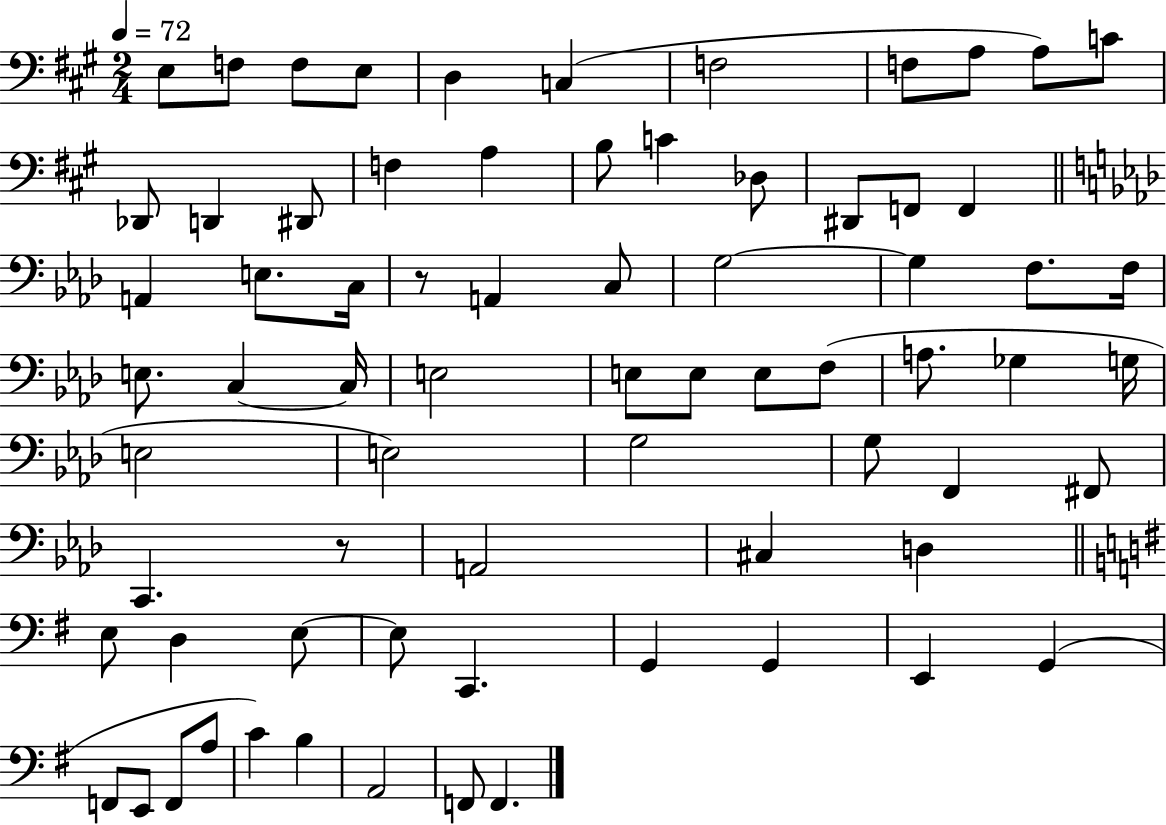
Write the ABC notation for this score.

X:1
T:
M:2/4
L:1/8
Q:1/4=72
K:A clef=bass
E, =F, =F, E, | D,2 (=C,2 | =F,4 | =F, A, A,) =C |
_D,, =D,,2 ^D,, | =F,2 A,2 | B, =C2 _D, | ^D,, =F,, =F,,2 ||
K:Ab clef=bass
=A,,2 =E,3/2 C,/2 | z =A,,2 C, | G,4- | G,2 F,3/2 F,/2 |
=E,3/2 C,2- C,/2 | =E,4 | =E, =E, =E, (F, | =A,3/2 _G,2 =G,/2 |
=E,4 | =E,4) | G,4 | G, F,,2 ^F,, |
C,,3 z | =A,,4 | ^C,2 =D,2 ||
K:Em clef=bass
E, D,2 E,- | E, C,,3 | G,,2 G,,2 | E,,2 (G,,2 |
=F,, E,, =F,, A, | C2) B,2 | A,,4 | =F,, =F,,3 |]